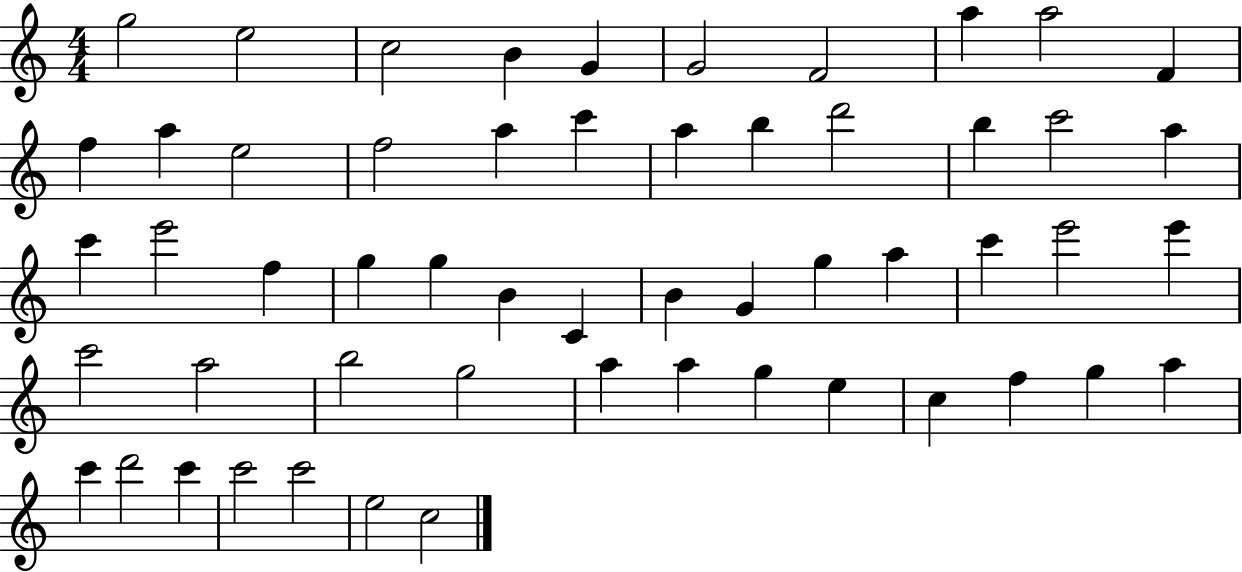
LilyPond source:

{
  \clef treble
  \numericTimeSignature
  \time 4/4
  \key c \major
  g''2 e''2 | c''2 b'4 g'4 | g'2 f'2 | a''4 a''2 f'4 | \break f''4 a''4 e''2 | f''2 a''4 c'''4 | a''4 b''4 d'''2 | b''4 c'''2 a''4 | \break c'''4 e'''2 f''4 | g''4 g''4 b'4 c'4 | b'4 g'4 g''4 a''4 | c'''4 e'''2 e'''4 | \break c'''2 a''2 | b''2 g''2 | a''4 a''4 g''4 e''4 | c''4 f''4 g''4 a''4 | \break c'''4 d'''2 c'''4 | c'''2 c'''2 | e''2 c''2 | \bar "|."
}